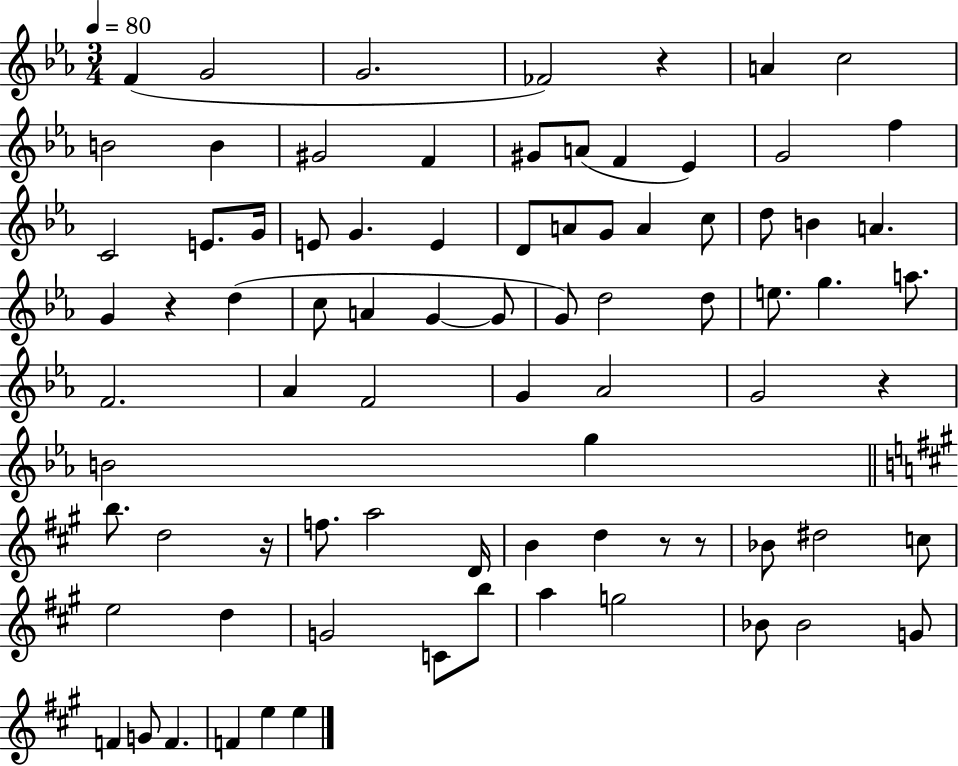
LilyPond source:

{
  \clef treble
  \numericTimeSignature
  \time 3/4
  \key ees \major
  \tempo 4 = 80
  f'4( g'2 | g'2. | fes'2) r4 | a'4 c''2 | \break b'2 b'4 | gis'2 f'4 | gis'8 a'8( f'4 ees'4) | g'2 f''4 | \break c'2 e'8. g'16 | e'8 g'4. e'4 | d'8 a'8 g'8 a'4 c''8 | d''8 b'4 a'4. | \break g'4 r4 d''4( | c''8 a'4 g'4~ g'8 | g'8) d''2 d''8 | e''8. g''4. a''8. | \break f'2. | aes'4 f'2 | g'4 aes'2 | g'2 r4 | \break b'2 g''4 | \bar "||" \break \key a \major b''8. d''2 r16 | f''8. a''2 d'16 | b'4 d''4 r8 r8 | bes'8 dis''2 c''8 | \break e''2 d''4 | g'2 c'8 b''8 | a''4 g''2 | bes'8 bes'2 g'8 | \break f'4 g'8 f'4. | f'4 e''4 e''4 | \bar "|."
}